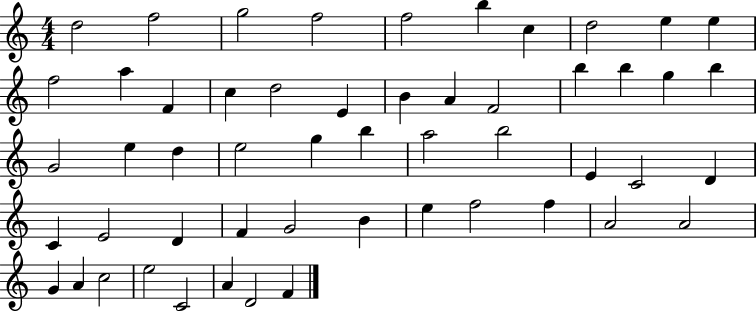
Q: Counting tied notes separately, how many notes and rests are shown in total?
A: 53